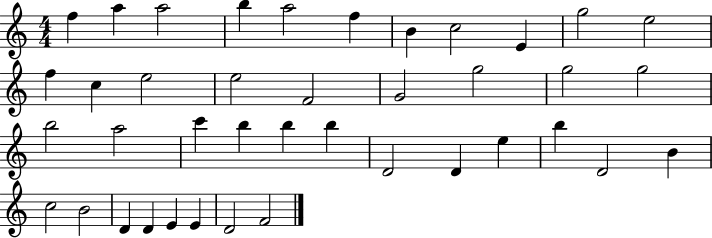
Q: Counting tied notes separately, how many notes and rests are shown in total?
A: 40